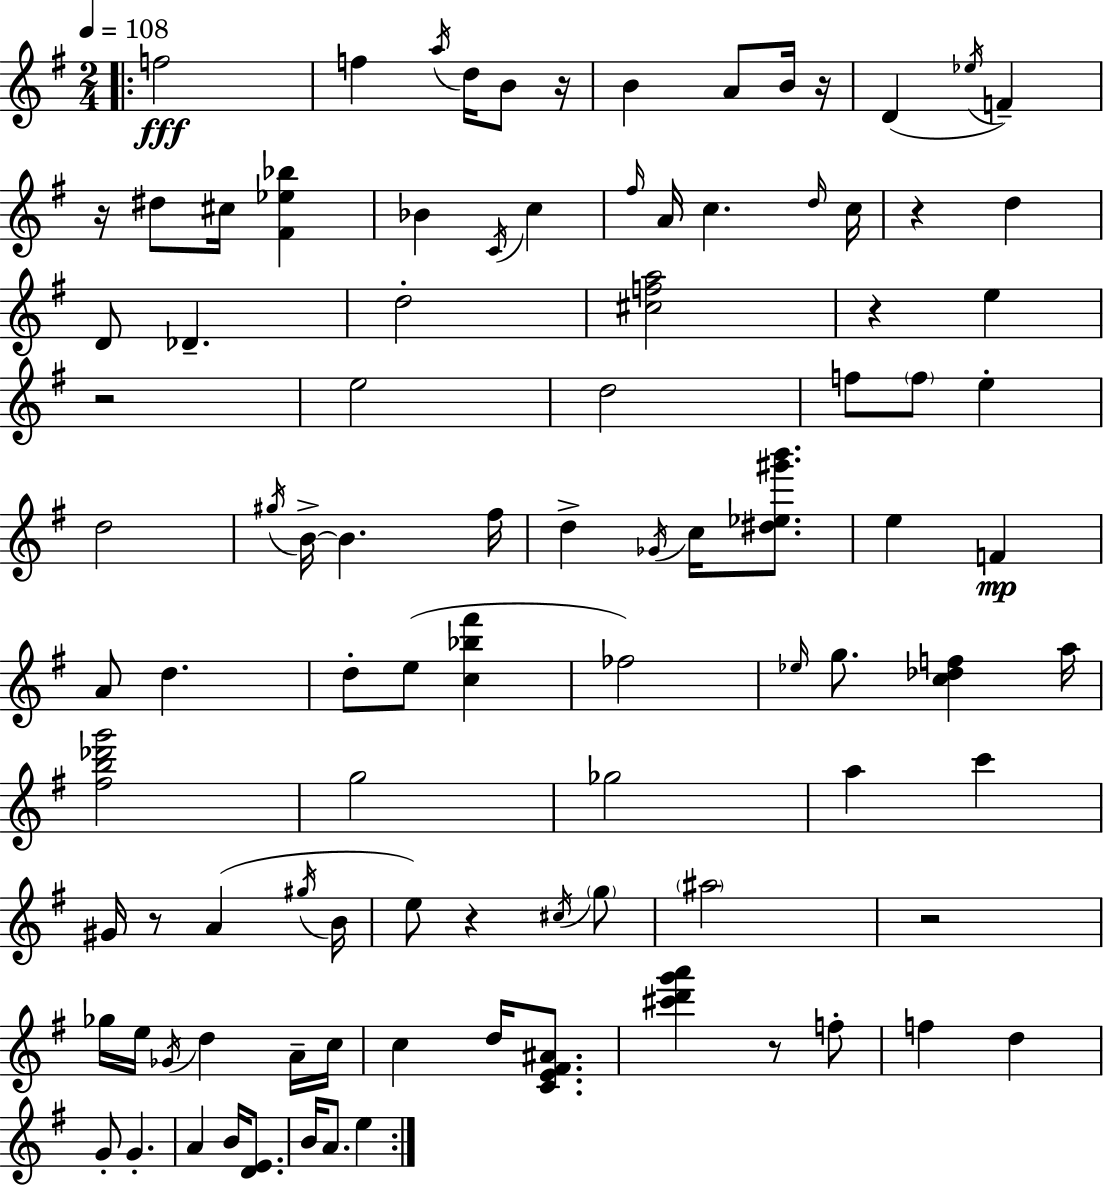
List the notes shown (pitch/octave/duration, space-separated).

F5/h F5/q {A5/s} D5/s B4/e R/s B4/q A4/e B4/s R/s D4/q {Eb5/s} F4/q R/s D#5/e C#5/s [F#4,Eb5,Bb5]/q Bb4/q {C4/s} C5/q {F#5/s} A4/s C5/q. {D5/s} C5/s R/q D5/q D4/e Db4/q. D5/h [C#5,F5,A5]/h R/q E5/q R/h E5/h D5/h F5/e F5/e E5/q D5/h {G#5/s} B4/s B4/q. F#5/s D5/q {Gb4/s} C5/s [D#5,Eb5,G#6,B6]/e. E5/q F4/q A4/e D5/q. D5/e E5/e [C5,Bb5,F#6]/q Fb5/h {Eb5/s} G5/e. [C5,Db5,F5]/q A5/s [F#5,B5,Db6,G6]/h G5/h Gb5/h A5/q C6/q G#4/s R/e A4/q {G#5/s} B4/s E5/e R/q {C#5/s} G5/e A#5/h R/h Gb5/s E5/s {Gb4/s} D5/q A4/s C5/s C5/q D5/s [C4,E4,F#4,A#4]/e. [C#6,D6,G6,A6]/q R/e F5/e F5/q D5/q G4/e G4/q. A4/q B4/s [D4,E4]/e. B4/s A4/e. E5/q